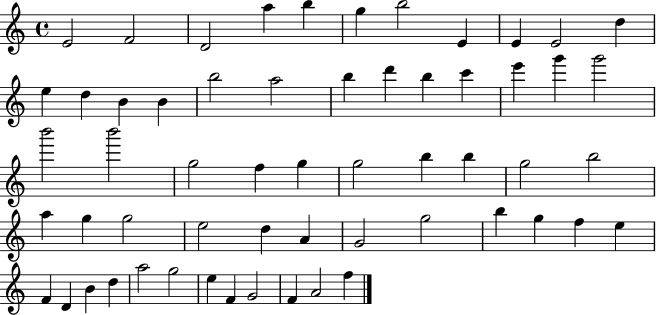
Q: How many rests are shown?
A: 0